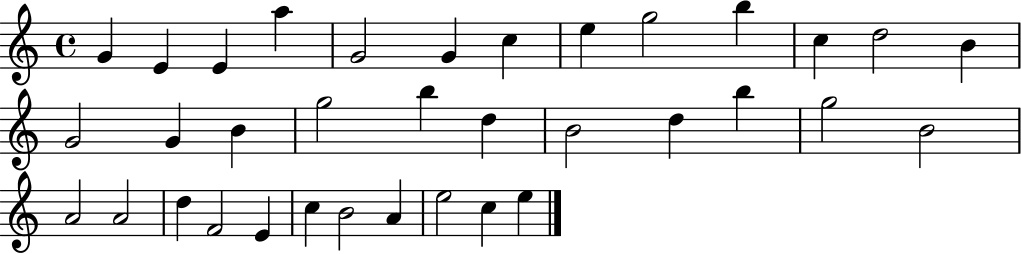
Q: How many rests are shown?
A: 0